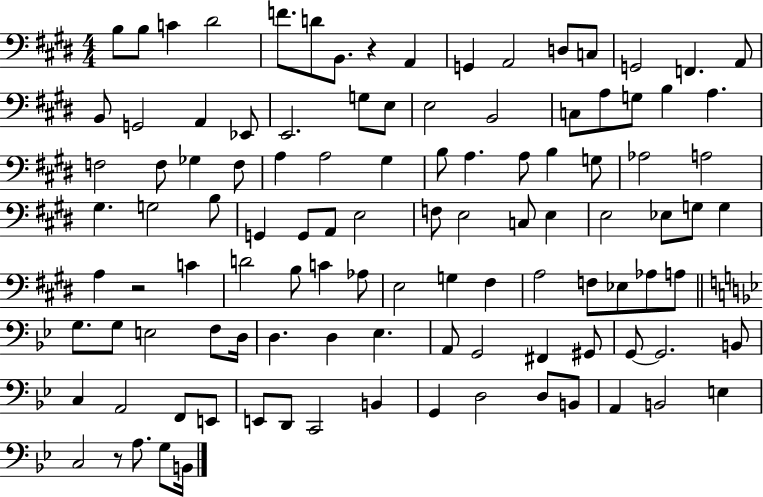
X:1
T:
M:4/4
L:1/8
K:E clef=bass
B, B, =C2 D4 | =F3/2 =D B,,3/2 z2 A,,2 | =G,,2 A,,4 =D, =C, | =G,,4 =F,,3 A,, |
B,, =G,,4 A,,2 _E,, | E,,6 =G, E, | E,4 B,,4 | =C, A, =G, B,2 A,3 |
=F,4 =F, _G,2 =F, | A,2 A,4 G,2 | B, A,3 A, B,2 =G, | _A,4 =A,4 |
G,3 =G,4 B, | =G,,2 =G,, A,, E,4 | =F, E,4 =C, E,2 | E,4 _E, =G, =G,2 |
A,2 z4 =C2 | =D4 B, =C2 _A, | E,4 =G,2 F,2 | A,4 =F, _E, _A, =A, ||
K:Bb clef=bass
G,3/2 G, =E,4 F, D,/2 | D,3 D,2 E,3 | A,, G,,4 ^F,,2 ^G,, | G,,- G,,6 =B,, |
C,2 A,,4 F,, =E,, | =E,, D,, C,,4 =B,,2 | G,,2 D,4 D, =B,, | A,,2 =B,,4 =E,2 |
C,4 z A,3/2 G, =B,,/2 |]